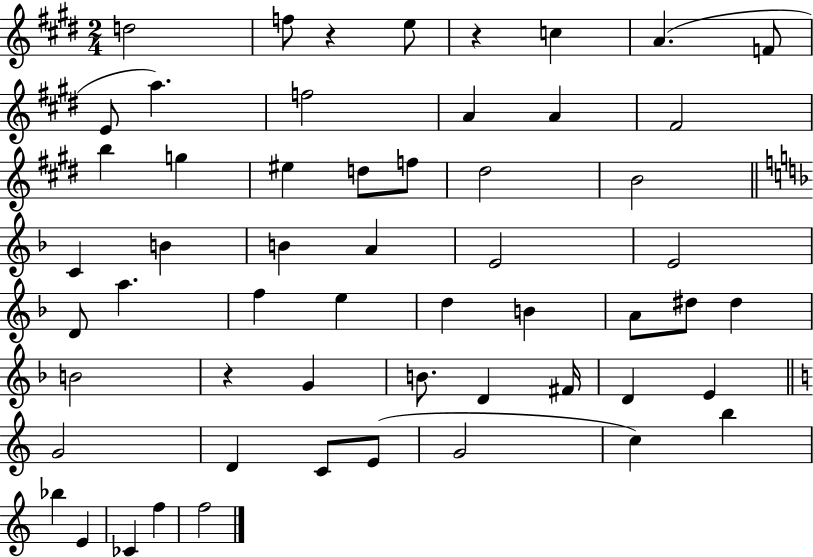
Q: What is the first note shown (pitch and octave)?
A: D5